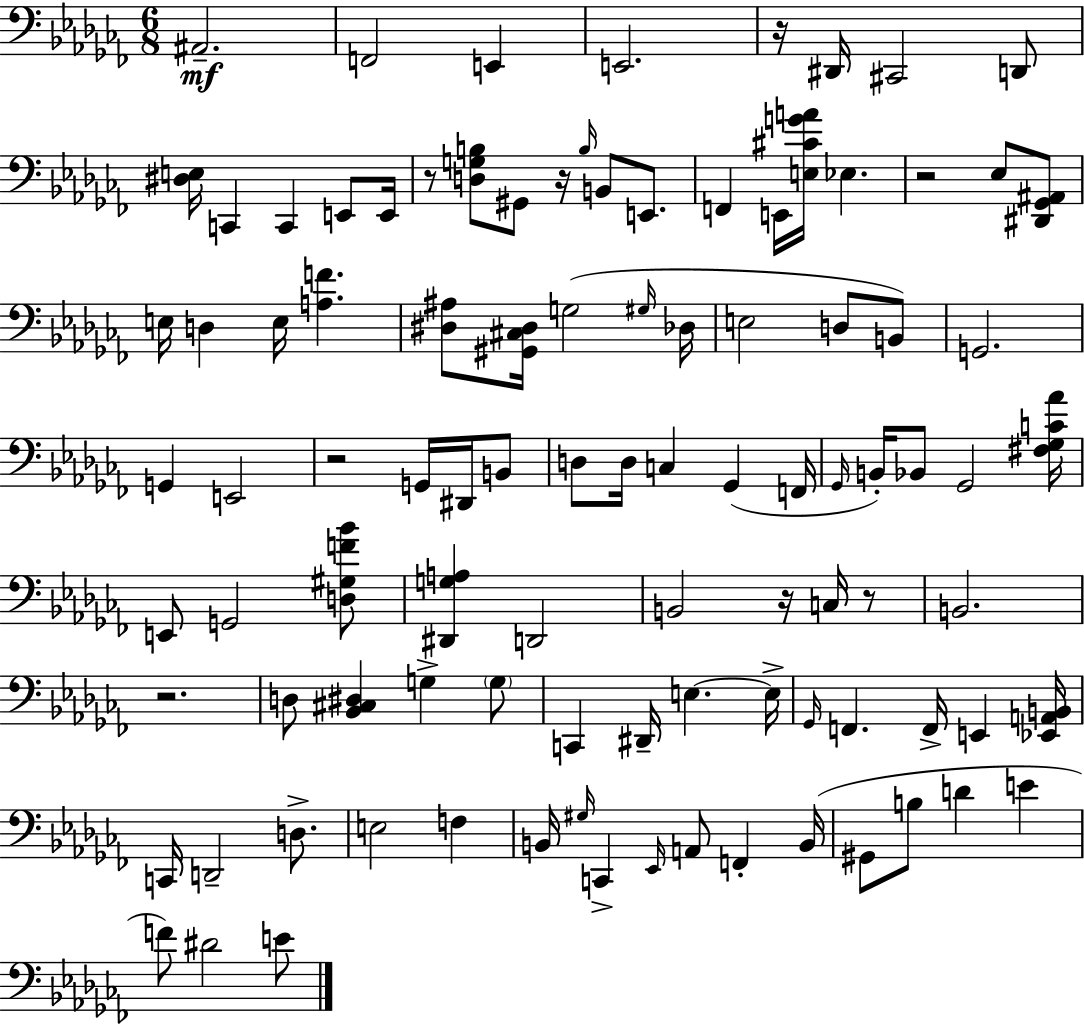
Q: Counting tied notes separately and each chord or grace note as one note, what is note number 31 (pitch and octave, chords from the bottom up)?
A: G#3